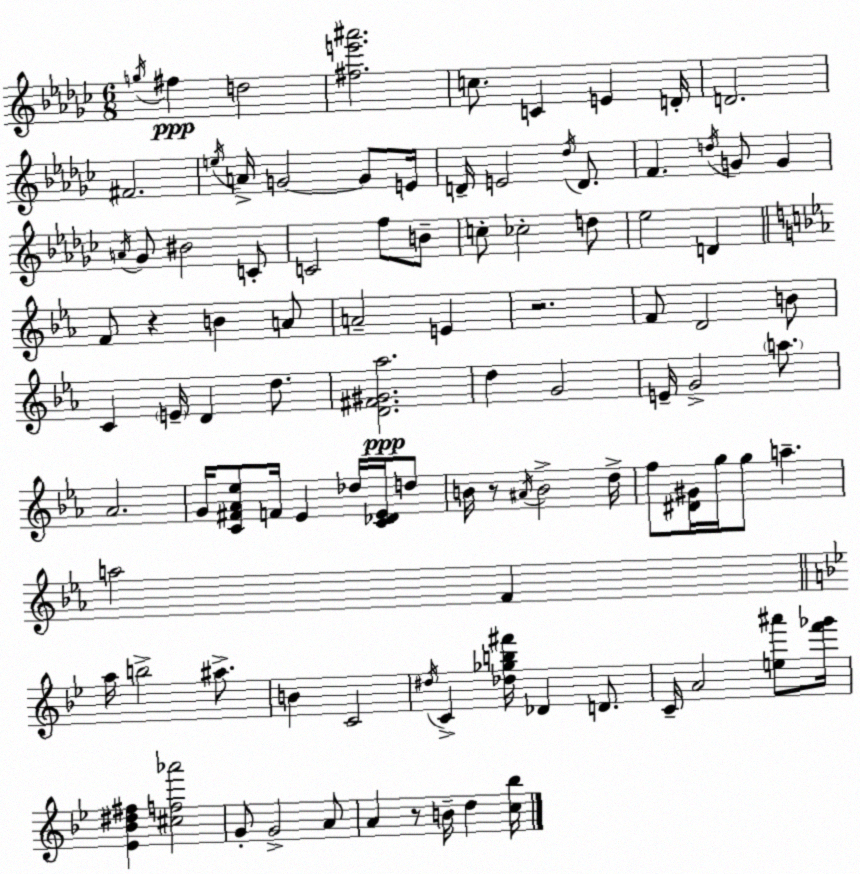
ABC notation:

X:1
T:
M:6/8
L:1/8
K:Ebm
{/=g/2} !ppp!^f2 =d4 | [^f=e'^a']6 | =c3/2 =C2 =E2 .=D/2 | =D6 |
^F6 | {/=e/2} !accent!=A/2 =G4- =G =E/2 | !tenuto!=D/2 =E4 {/_d/2} =D3/2 | F3 {/=d/2} =G =G2 |
{/=A/2} G ^B4 .=C | =C4 f !tenuto!=B | .=c ._c4 =d | e4 =D2 ||
K:Cm
F z2 =B2 =A | !tenuto!=A4 =E2 | z6 | F D4 =B |
C2 !tenuto!=E/2 D2 d3/2 | !ppp![D^F^Ga]6 | d2 G4 | !tenuto!=E/2 !accent!G4 =a3/2 |
A6 | G/2 [C^FAe] =F/2 E2 _d/2 [C_DE]/2 =d | =B/2 z {/^A/2} !accent!=B4 !accent!d/2 | f [^D^G]/2 =g/2 =g !tenuto!=a3 |
=a4 F2 ||
K:Bb
a/2 !accent!=b4 !accent!^a3/2 | =B2 C4 | {/^d/2} !accent!C2 [_d_g=b^f']/2 _D2 =D3/2 | !tenuto!C/2 A4 [=e^a'] [f'_g']/2 |
[EB^d^f]2 [^c=f_a']4 | .G !accent!G4 A | A2 z !tenuto!=B/2 d2 [c_b]/2 |]